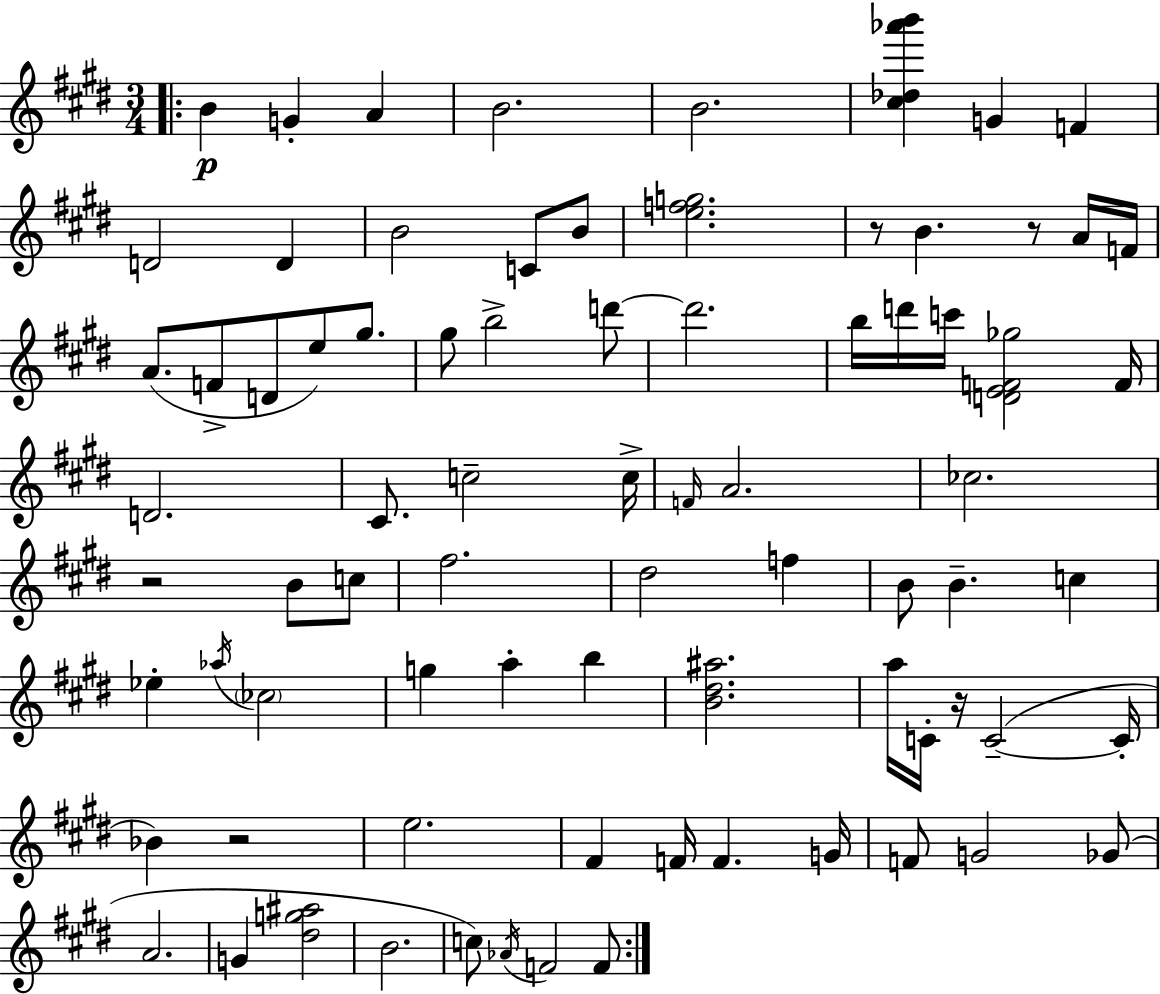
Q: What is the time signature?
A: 3/4